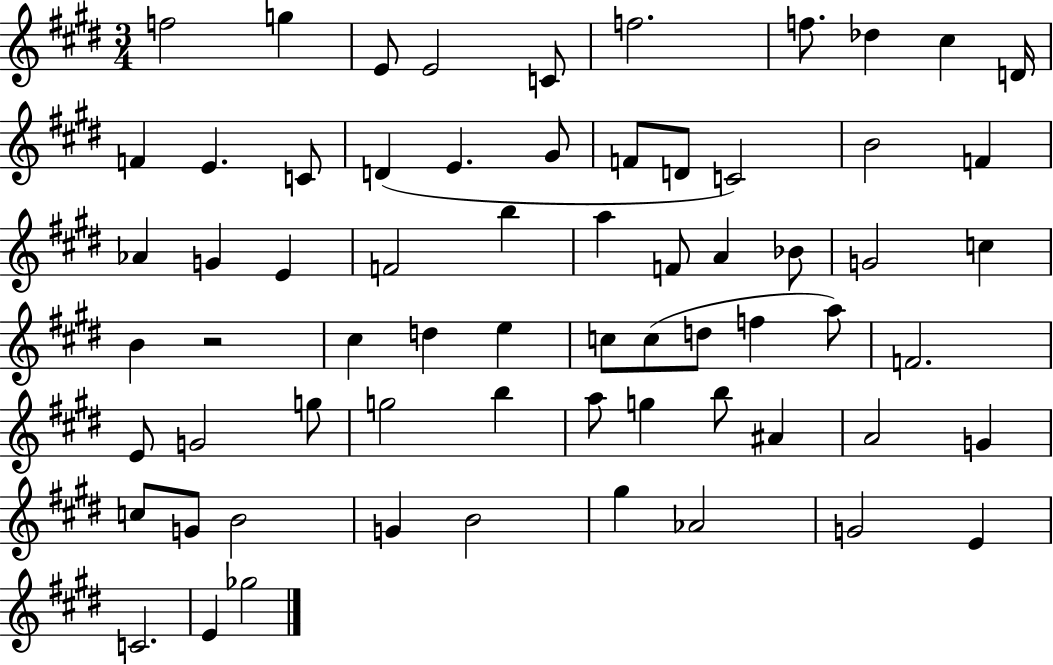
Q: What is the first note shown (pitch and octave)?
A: F5